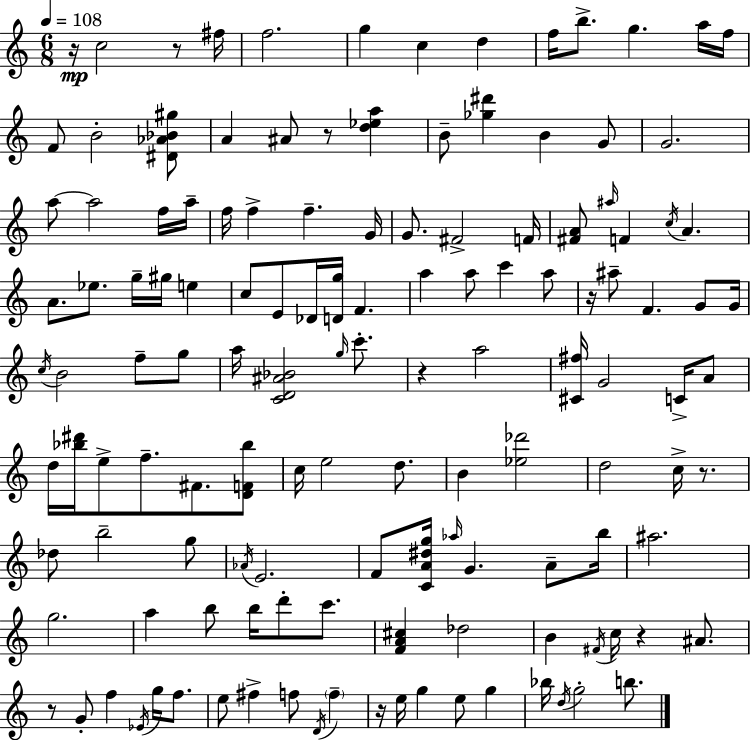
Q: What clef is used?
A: treble